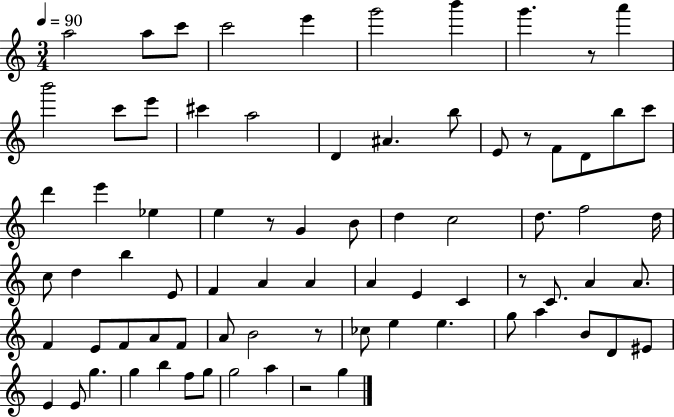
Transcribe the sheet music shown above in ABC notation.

X:1
T:
M:3/4
L:1/8
Q:1/4=90
K:C
a4 a c' | c'4 e'2 | g'4 b'2 | g'3 z a'2 |
b'4 c' e' | ^c'2 a4 | D2 ^A3 b | E z F D b c' |
d'2 e'2 _e2 | e2 z G2 B | d2 c4 | d3/2 f4 d/2 |
c d2 b2 E | F2 A2 A2 | A2 E2 C2 | z C3/2 A2 A3/2 |
F2 E F A F | A B4 z | _c e2 e3 | g a2 B D ^E |
E2 E g3 | g2 b2 f g | g4 a2 | z4 g2 |]